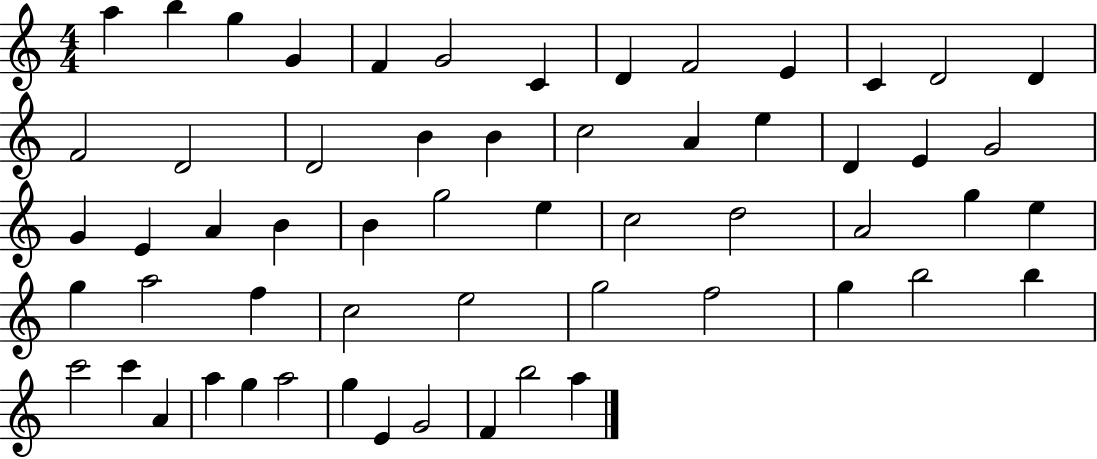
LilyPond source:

{
  \clef treble
  \numericTimeSignature
  \time 4/4
  \key c \major
  a''4 b''4 g''4 g'4 | f'4 g'2 c'4 | d'4 f'2 e'4 | c'4 d'2 d'4 | \break f'2 d'2 | d'2 b'4 b'4 | c''2 a'4 e''4 | d'4 e'4 g'2 | \break g'4 e'4 a'4 b'4 | b'4 g''2 e''4 | c''2 d''2 | a'2 g''4 e''4 | \break g''4 a''2 f''4 | c''2 e''2 | g''2 f''2 | g''4 b''2 b''4 | \break c'''2 c'''4 a'4 | a''4 g''4 a''2 | g''4 e'4 g'2 | f'4 b''2 a''4 | \break \bar "|."
}